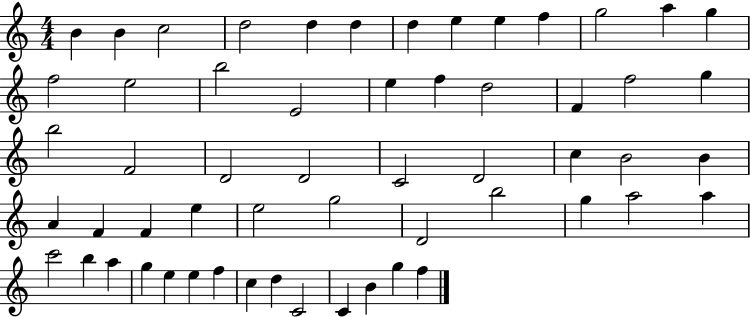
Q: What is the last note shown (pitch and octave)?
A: F5